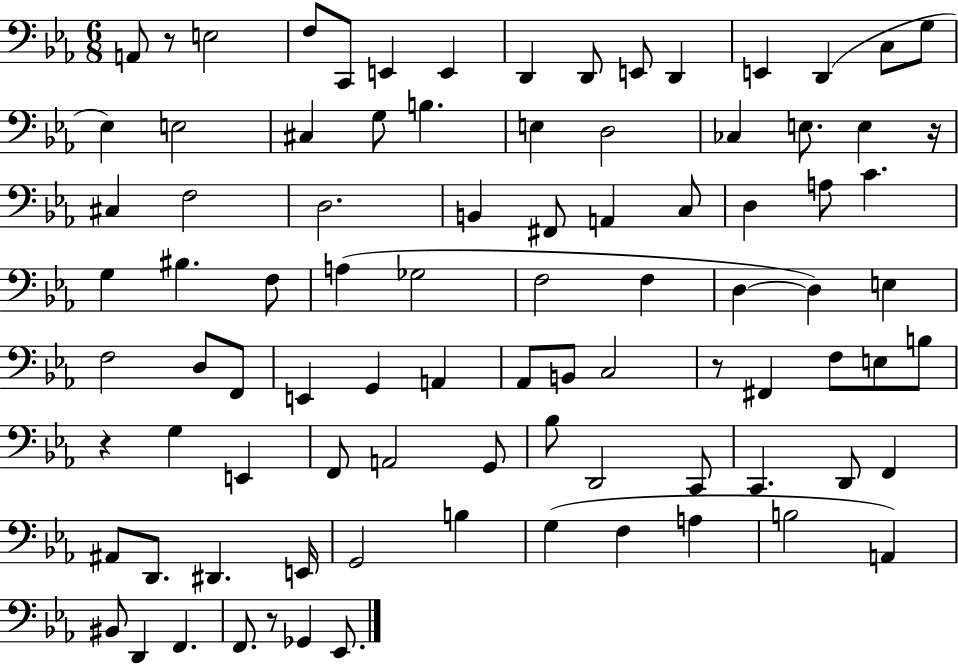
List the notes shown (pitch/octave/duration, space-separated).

A2/e R/e E3/h F3/e C2/e E2/q E2/q D2/q D2/e E2/e D2/q E2/q D2/q C3/e G3/e Eb3/q E3/h C#3/q G3/e B3/q. E3/q D3/h Cb3/q E3/e. E3/q R/s C#3/q F3/h D3/h. B2/q F#2/e A2/q C3/e D3/q A3/e C4/q. G3/q B#3/q. F3/e A3/q Gb3/h F3/h F3/q D3/q D3/q E3/q F3/h D3/e F2/e E2/q G2/q A2/q Ab2/e B2/e C3/h R/e F#2/q F3/e E3/e B3/e R/q G3/q E2/q F2/e A2/h G2/e Bb3/e D2/h C2/e C2/q. D2/e F2/q A#2/e D2/e. D#2/q. E2/s G2/h B3/q G3/q F3/q A3/q B3/h A2/q B#2/e D2/q F2/q. F2/e. R/e Gb2/q Eb2/e.